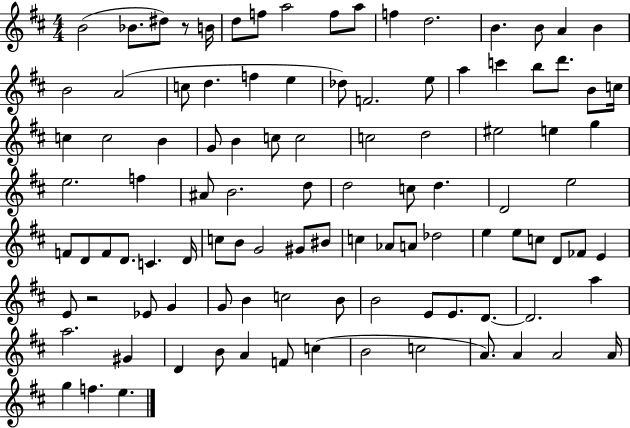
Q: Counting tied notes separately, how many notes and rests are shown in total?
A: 104